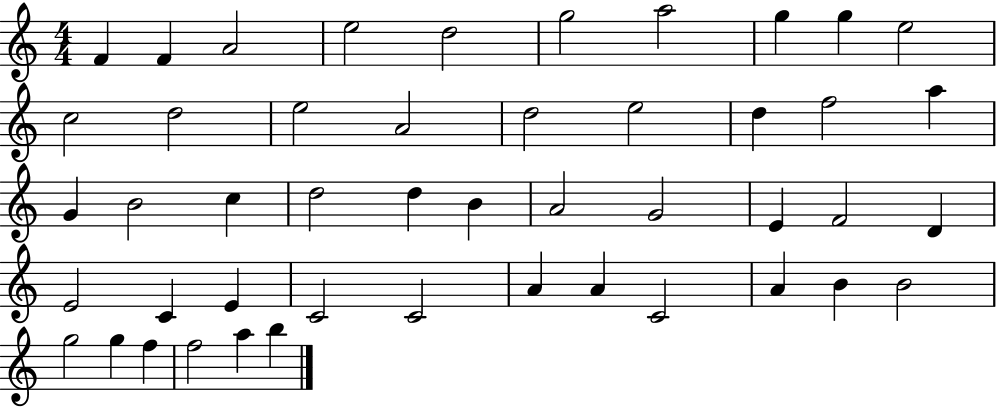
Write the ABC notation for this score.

X:1
T:
M:4/4
L:1/8
K:C
F2 F2 A4 | e4 d4 | g4 a4 | g2 g2 e4 |
c4 d4 | e4 A4 | d4 e4 | d2 f4 a2 |
G2 B4 c2 | d4 d2 B2 | A4 G4 | E2 F4 D2 |
E4 C2 E2 | C4 C4 | A2 A2 C4 | A2 B2 B4 |
g4 g2 f2 | f4 a2 b2 |]